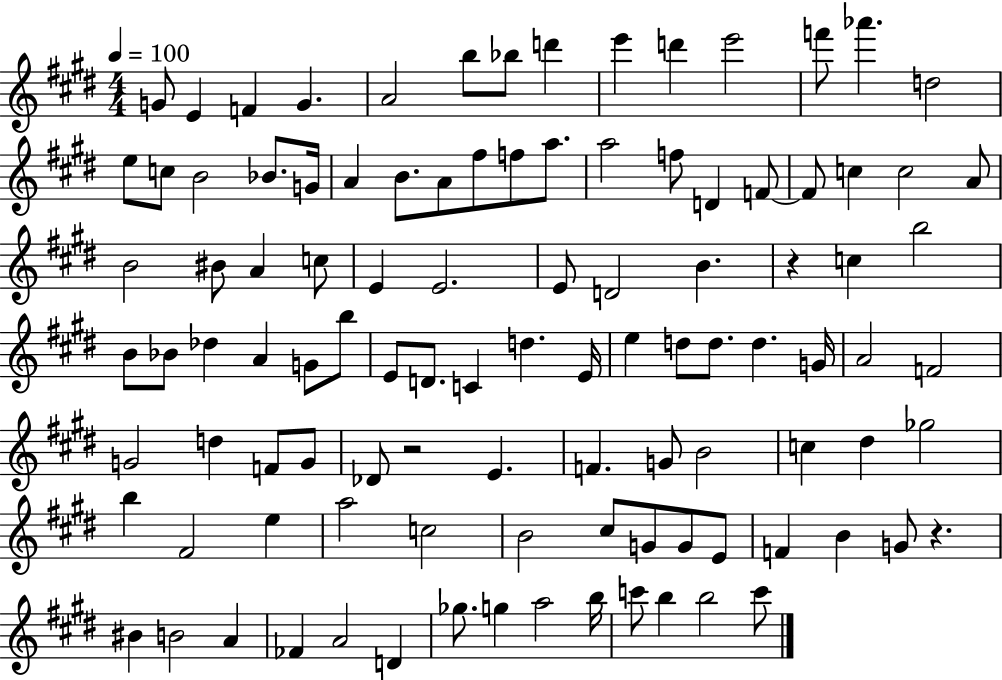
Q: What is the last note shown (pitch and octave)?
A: C6